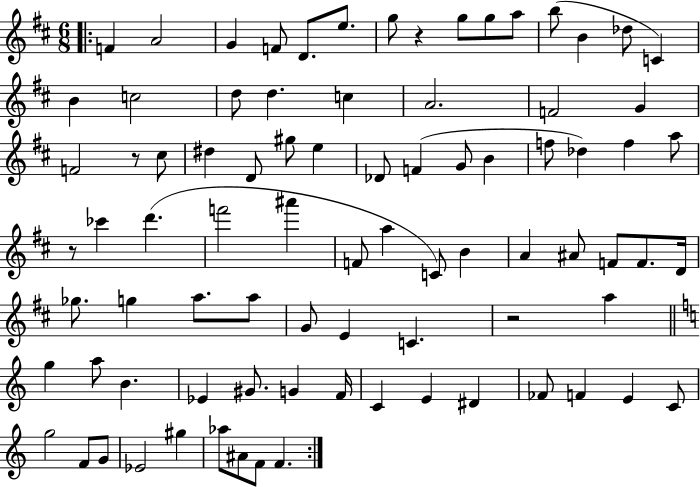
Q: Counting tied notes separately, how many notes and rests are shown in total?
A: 84